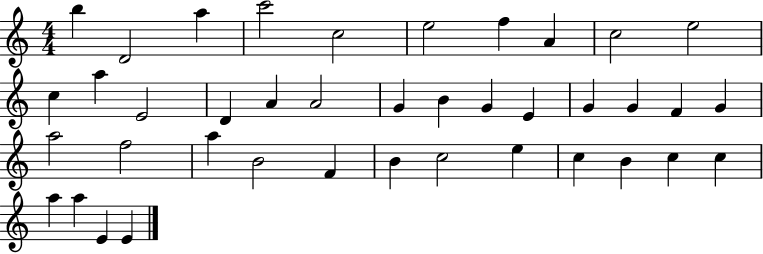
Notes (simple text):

B5/q D4/h A5/q C6/h C5/h E5/h F5/q A4/q C5/h E5/h C5/q A5/q E4/h D4/q A4/q A4/h G4/q B4/q G4/q E4/q G4/q G4/q F4/q G4/q A5/h F5/h A5/q B4/h F4/q B4/q C5/h E5/q C5/q B4/q C5/q C5/q A5/q A5/q E4/q E4/q